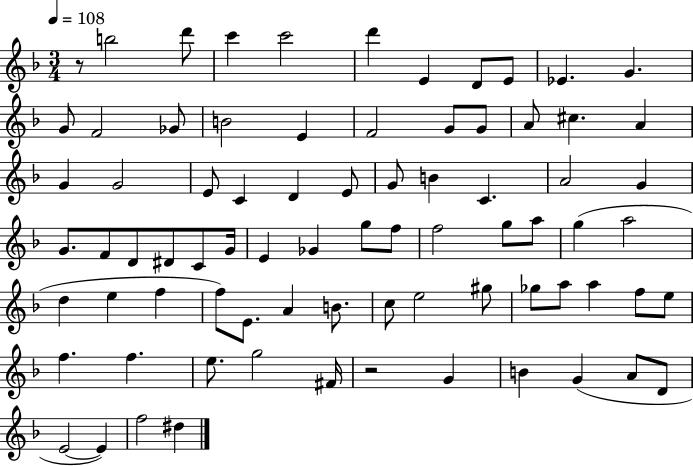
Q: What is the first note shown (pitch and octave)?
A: B5